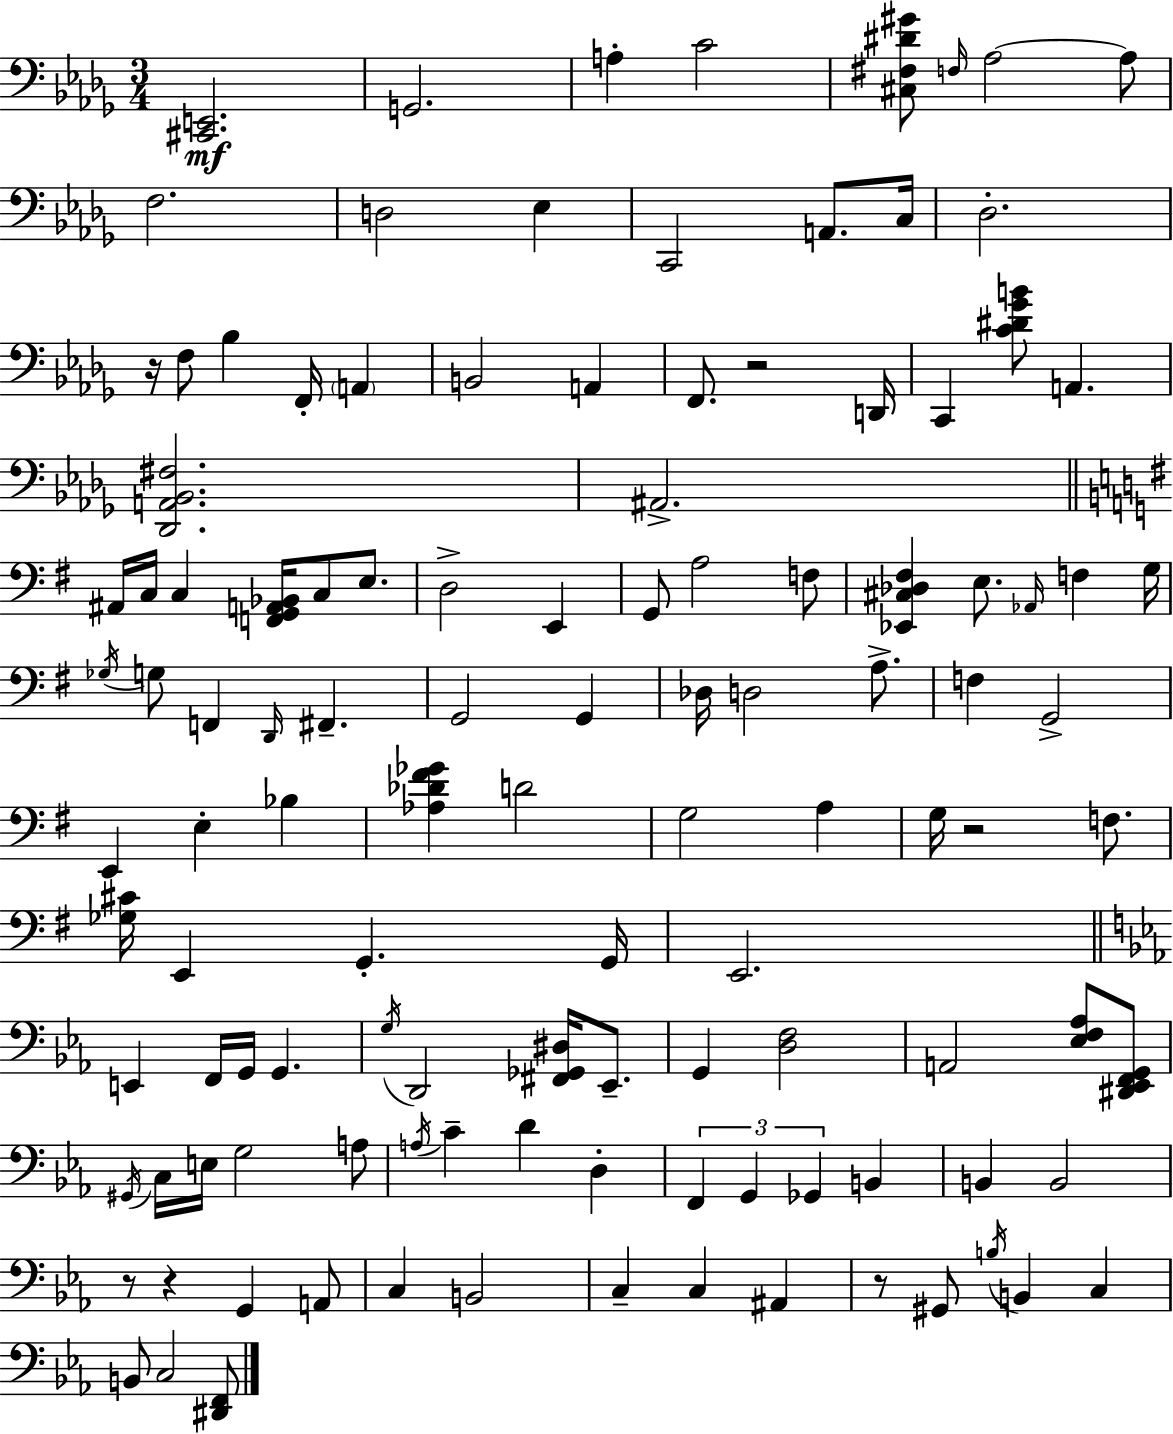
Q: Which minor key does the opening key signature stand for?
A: Bb minor